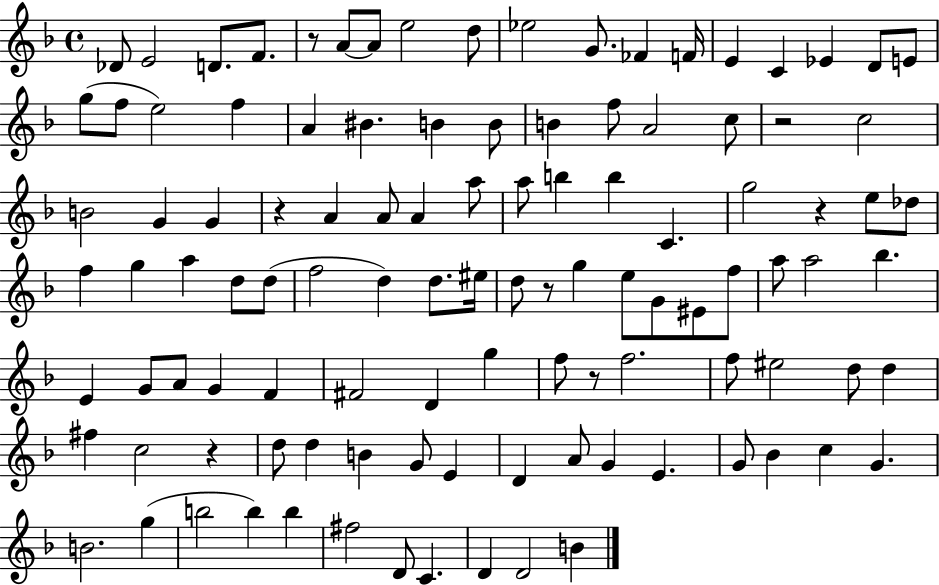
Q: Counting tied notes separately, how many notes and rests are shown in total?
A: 109